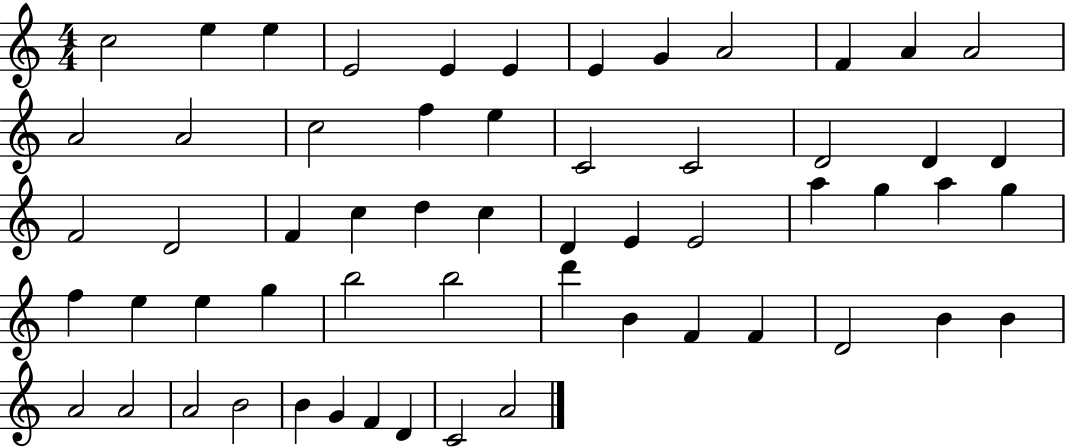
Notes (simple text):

C5/h E5/q E5/q E4/h E4/q E4/q E4/q G4/q A4/h F4/q A4/q A4/h A4/h A4/h C5/h F5/q E5/q C4/h C4/h D4/h D4/q D4/q F4/h D4/h F4/q C5/q D5/q C5/q D4/q E4/q E4/h A5/q G5/q A5/q G5/q F5/q E5/q E5/q G5/q B5/h B5/h D6/q B4/q F4/q F4/q D4/h B4/q B4/q A4/h A4/h A4/h B4/h B4/q G4/q F4/q D4/q C4/h A4/h